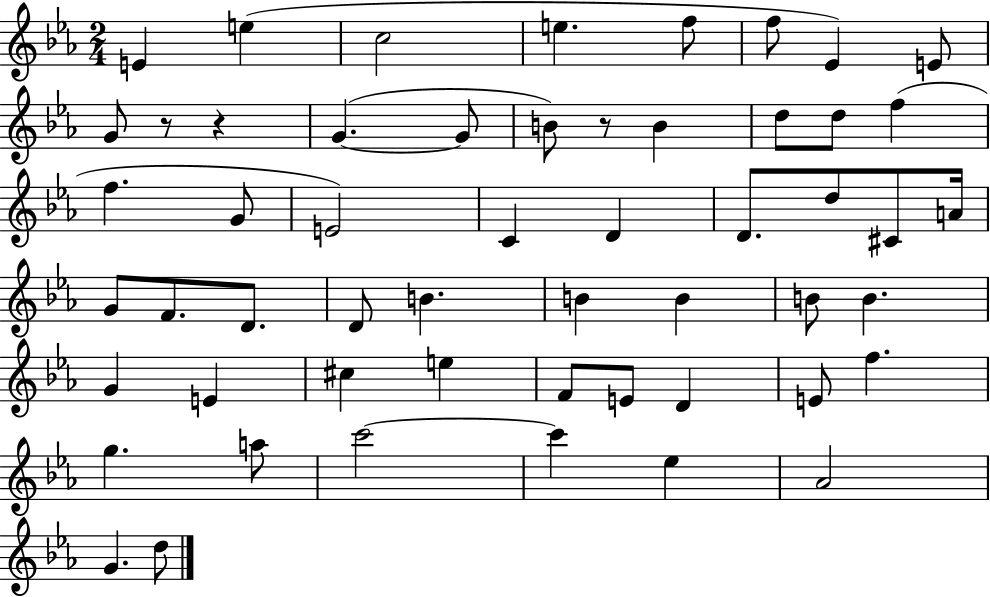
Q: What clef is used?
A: treble